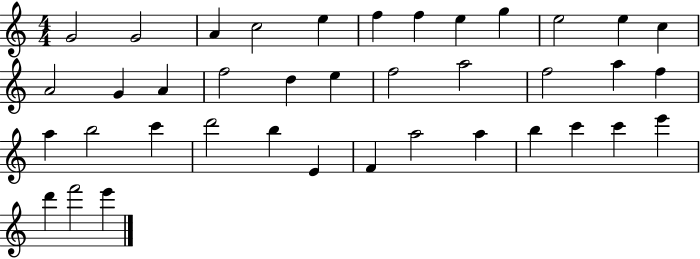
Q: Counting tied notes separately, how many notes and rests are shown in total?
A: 39